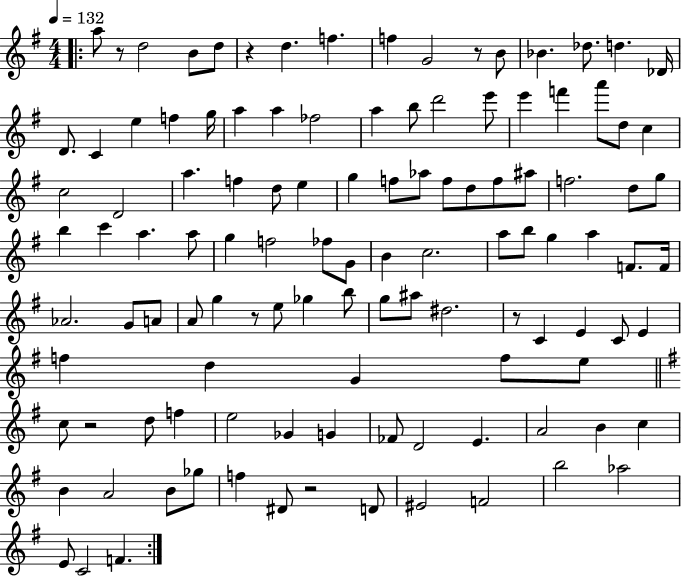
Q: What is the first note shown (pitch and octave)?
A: A5